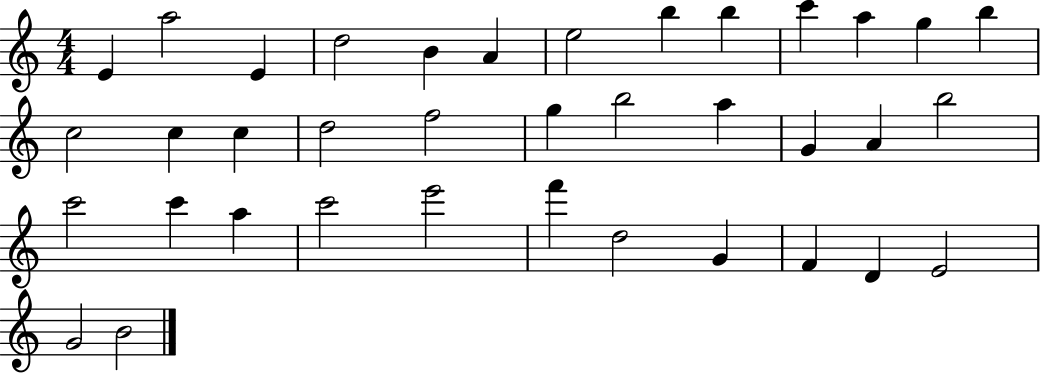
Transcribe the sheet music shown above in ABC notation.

X:1
T:
M:4/4
L:1/8
K:C
E2 a4 E2 | d4 B2 A2 | e4 b2 b2 | c'2 a2 g2 b2 |
c4 c2 c2 | d4 f4 | g2 b4 a2 | G2 A2 b4 |
c'4 c'2 a2 | c'4 e'4 | f'2 d4 G2 | F2 D2 E4 |
G4 B4 |]